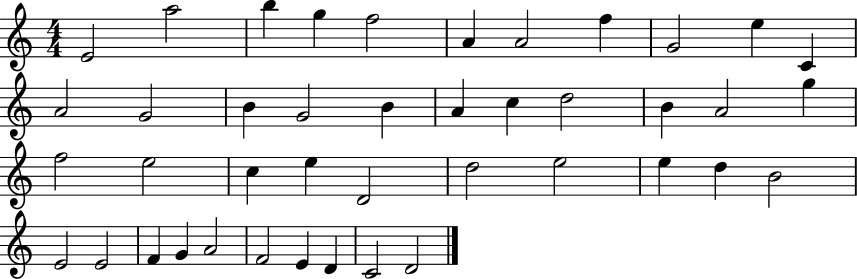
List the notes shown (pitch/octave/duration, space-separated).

E4/h A5/h B5/q G5/q F5/h A4/q A4/h F5/q G4/h E5/q C4/q A4/h G4/h B4/q G4/h B4/q A4/q C5/q D5/h B4/q A4/h G5/q F5/h E5/h C5/q E5/q D4/h D5/h E5/h E5/q D5/q B4/h E4/h E4/h F4/q G4/q A4/h F4/h E4/q D4/q C4/h D4/h